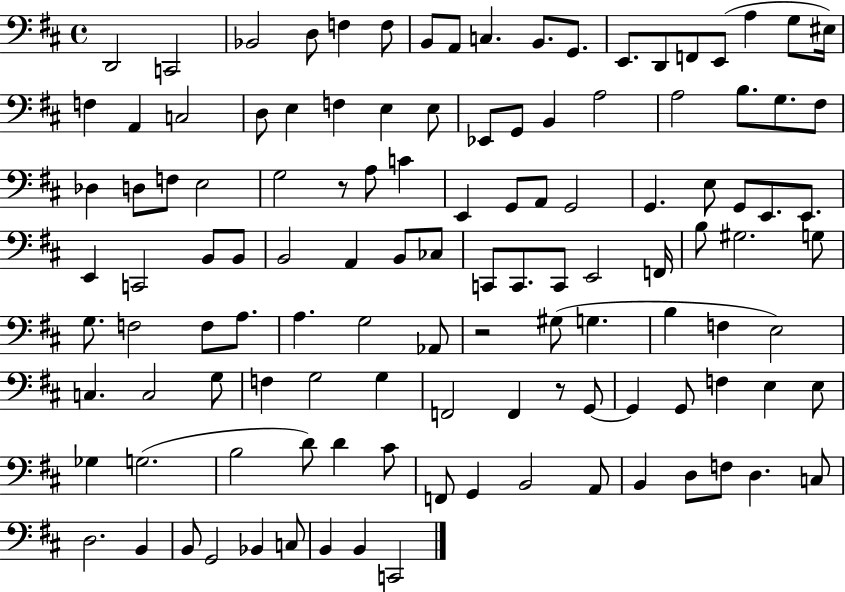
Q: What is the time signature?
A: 4/4